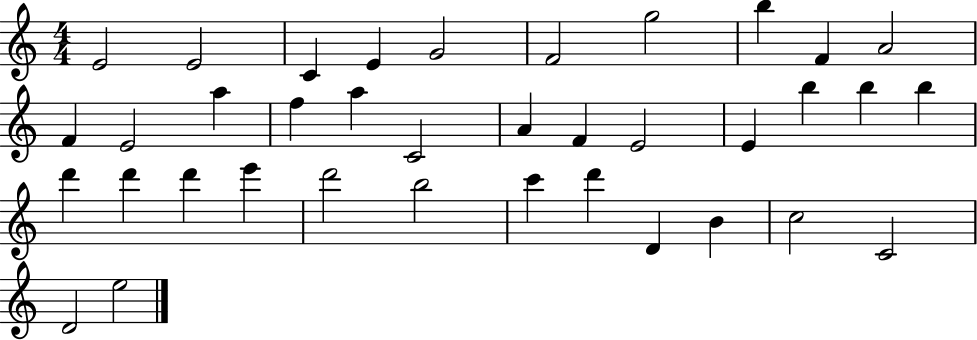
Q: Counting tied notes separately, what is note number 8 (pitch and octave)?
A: B5